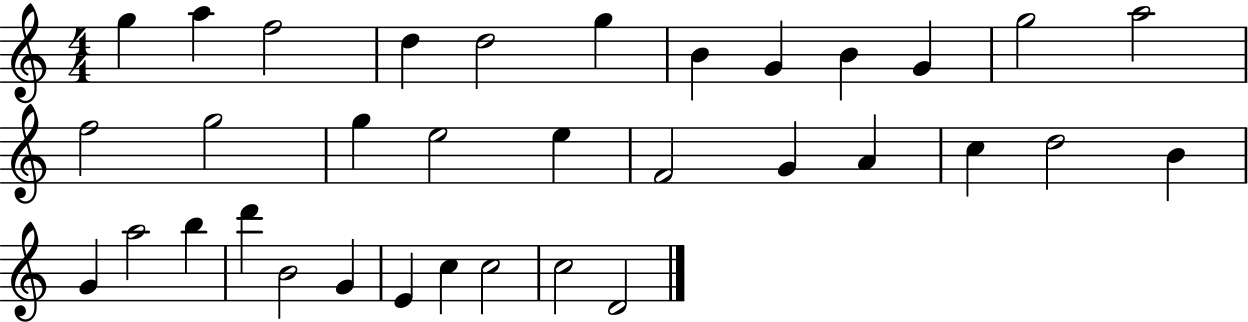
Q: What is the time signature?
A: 4/4